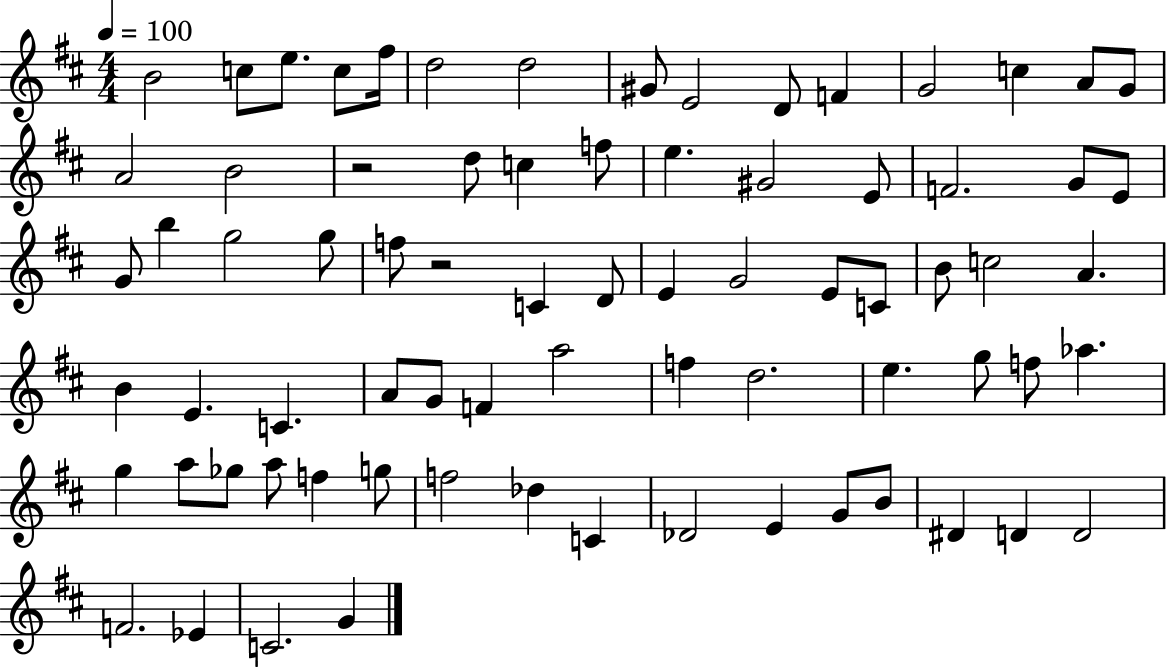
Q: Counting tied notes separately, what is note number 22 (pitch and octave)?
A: G#4